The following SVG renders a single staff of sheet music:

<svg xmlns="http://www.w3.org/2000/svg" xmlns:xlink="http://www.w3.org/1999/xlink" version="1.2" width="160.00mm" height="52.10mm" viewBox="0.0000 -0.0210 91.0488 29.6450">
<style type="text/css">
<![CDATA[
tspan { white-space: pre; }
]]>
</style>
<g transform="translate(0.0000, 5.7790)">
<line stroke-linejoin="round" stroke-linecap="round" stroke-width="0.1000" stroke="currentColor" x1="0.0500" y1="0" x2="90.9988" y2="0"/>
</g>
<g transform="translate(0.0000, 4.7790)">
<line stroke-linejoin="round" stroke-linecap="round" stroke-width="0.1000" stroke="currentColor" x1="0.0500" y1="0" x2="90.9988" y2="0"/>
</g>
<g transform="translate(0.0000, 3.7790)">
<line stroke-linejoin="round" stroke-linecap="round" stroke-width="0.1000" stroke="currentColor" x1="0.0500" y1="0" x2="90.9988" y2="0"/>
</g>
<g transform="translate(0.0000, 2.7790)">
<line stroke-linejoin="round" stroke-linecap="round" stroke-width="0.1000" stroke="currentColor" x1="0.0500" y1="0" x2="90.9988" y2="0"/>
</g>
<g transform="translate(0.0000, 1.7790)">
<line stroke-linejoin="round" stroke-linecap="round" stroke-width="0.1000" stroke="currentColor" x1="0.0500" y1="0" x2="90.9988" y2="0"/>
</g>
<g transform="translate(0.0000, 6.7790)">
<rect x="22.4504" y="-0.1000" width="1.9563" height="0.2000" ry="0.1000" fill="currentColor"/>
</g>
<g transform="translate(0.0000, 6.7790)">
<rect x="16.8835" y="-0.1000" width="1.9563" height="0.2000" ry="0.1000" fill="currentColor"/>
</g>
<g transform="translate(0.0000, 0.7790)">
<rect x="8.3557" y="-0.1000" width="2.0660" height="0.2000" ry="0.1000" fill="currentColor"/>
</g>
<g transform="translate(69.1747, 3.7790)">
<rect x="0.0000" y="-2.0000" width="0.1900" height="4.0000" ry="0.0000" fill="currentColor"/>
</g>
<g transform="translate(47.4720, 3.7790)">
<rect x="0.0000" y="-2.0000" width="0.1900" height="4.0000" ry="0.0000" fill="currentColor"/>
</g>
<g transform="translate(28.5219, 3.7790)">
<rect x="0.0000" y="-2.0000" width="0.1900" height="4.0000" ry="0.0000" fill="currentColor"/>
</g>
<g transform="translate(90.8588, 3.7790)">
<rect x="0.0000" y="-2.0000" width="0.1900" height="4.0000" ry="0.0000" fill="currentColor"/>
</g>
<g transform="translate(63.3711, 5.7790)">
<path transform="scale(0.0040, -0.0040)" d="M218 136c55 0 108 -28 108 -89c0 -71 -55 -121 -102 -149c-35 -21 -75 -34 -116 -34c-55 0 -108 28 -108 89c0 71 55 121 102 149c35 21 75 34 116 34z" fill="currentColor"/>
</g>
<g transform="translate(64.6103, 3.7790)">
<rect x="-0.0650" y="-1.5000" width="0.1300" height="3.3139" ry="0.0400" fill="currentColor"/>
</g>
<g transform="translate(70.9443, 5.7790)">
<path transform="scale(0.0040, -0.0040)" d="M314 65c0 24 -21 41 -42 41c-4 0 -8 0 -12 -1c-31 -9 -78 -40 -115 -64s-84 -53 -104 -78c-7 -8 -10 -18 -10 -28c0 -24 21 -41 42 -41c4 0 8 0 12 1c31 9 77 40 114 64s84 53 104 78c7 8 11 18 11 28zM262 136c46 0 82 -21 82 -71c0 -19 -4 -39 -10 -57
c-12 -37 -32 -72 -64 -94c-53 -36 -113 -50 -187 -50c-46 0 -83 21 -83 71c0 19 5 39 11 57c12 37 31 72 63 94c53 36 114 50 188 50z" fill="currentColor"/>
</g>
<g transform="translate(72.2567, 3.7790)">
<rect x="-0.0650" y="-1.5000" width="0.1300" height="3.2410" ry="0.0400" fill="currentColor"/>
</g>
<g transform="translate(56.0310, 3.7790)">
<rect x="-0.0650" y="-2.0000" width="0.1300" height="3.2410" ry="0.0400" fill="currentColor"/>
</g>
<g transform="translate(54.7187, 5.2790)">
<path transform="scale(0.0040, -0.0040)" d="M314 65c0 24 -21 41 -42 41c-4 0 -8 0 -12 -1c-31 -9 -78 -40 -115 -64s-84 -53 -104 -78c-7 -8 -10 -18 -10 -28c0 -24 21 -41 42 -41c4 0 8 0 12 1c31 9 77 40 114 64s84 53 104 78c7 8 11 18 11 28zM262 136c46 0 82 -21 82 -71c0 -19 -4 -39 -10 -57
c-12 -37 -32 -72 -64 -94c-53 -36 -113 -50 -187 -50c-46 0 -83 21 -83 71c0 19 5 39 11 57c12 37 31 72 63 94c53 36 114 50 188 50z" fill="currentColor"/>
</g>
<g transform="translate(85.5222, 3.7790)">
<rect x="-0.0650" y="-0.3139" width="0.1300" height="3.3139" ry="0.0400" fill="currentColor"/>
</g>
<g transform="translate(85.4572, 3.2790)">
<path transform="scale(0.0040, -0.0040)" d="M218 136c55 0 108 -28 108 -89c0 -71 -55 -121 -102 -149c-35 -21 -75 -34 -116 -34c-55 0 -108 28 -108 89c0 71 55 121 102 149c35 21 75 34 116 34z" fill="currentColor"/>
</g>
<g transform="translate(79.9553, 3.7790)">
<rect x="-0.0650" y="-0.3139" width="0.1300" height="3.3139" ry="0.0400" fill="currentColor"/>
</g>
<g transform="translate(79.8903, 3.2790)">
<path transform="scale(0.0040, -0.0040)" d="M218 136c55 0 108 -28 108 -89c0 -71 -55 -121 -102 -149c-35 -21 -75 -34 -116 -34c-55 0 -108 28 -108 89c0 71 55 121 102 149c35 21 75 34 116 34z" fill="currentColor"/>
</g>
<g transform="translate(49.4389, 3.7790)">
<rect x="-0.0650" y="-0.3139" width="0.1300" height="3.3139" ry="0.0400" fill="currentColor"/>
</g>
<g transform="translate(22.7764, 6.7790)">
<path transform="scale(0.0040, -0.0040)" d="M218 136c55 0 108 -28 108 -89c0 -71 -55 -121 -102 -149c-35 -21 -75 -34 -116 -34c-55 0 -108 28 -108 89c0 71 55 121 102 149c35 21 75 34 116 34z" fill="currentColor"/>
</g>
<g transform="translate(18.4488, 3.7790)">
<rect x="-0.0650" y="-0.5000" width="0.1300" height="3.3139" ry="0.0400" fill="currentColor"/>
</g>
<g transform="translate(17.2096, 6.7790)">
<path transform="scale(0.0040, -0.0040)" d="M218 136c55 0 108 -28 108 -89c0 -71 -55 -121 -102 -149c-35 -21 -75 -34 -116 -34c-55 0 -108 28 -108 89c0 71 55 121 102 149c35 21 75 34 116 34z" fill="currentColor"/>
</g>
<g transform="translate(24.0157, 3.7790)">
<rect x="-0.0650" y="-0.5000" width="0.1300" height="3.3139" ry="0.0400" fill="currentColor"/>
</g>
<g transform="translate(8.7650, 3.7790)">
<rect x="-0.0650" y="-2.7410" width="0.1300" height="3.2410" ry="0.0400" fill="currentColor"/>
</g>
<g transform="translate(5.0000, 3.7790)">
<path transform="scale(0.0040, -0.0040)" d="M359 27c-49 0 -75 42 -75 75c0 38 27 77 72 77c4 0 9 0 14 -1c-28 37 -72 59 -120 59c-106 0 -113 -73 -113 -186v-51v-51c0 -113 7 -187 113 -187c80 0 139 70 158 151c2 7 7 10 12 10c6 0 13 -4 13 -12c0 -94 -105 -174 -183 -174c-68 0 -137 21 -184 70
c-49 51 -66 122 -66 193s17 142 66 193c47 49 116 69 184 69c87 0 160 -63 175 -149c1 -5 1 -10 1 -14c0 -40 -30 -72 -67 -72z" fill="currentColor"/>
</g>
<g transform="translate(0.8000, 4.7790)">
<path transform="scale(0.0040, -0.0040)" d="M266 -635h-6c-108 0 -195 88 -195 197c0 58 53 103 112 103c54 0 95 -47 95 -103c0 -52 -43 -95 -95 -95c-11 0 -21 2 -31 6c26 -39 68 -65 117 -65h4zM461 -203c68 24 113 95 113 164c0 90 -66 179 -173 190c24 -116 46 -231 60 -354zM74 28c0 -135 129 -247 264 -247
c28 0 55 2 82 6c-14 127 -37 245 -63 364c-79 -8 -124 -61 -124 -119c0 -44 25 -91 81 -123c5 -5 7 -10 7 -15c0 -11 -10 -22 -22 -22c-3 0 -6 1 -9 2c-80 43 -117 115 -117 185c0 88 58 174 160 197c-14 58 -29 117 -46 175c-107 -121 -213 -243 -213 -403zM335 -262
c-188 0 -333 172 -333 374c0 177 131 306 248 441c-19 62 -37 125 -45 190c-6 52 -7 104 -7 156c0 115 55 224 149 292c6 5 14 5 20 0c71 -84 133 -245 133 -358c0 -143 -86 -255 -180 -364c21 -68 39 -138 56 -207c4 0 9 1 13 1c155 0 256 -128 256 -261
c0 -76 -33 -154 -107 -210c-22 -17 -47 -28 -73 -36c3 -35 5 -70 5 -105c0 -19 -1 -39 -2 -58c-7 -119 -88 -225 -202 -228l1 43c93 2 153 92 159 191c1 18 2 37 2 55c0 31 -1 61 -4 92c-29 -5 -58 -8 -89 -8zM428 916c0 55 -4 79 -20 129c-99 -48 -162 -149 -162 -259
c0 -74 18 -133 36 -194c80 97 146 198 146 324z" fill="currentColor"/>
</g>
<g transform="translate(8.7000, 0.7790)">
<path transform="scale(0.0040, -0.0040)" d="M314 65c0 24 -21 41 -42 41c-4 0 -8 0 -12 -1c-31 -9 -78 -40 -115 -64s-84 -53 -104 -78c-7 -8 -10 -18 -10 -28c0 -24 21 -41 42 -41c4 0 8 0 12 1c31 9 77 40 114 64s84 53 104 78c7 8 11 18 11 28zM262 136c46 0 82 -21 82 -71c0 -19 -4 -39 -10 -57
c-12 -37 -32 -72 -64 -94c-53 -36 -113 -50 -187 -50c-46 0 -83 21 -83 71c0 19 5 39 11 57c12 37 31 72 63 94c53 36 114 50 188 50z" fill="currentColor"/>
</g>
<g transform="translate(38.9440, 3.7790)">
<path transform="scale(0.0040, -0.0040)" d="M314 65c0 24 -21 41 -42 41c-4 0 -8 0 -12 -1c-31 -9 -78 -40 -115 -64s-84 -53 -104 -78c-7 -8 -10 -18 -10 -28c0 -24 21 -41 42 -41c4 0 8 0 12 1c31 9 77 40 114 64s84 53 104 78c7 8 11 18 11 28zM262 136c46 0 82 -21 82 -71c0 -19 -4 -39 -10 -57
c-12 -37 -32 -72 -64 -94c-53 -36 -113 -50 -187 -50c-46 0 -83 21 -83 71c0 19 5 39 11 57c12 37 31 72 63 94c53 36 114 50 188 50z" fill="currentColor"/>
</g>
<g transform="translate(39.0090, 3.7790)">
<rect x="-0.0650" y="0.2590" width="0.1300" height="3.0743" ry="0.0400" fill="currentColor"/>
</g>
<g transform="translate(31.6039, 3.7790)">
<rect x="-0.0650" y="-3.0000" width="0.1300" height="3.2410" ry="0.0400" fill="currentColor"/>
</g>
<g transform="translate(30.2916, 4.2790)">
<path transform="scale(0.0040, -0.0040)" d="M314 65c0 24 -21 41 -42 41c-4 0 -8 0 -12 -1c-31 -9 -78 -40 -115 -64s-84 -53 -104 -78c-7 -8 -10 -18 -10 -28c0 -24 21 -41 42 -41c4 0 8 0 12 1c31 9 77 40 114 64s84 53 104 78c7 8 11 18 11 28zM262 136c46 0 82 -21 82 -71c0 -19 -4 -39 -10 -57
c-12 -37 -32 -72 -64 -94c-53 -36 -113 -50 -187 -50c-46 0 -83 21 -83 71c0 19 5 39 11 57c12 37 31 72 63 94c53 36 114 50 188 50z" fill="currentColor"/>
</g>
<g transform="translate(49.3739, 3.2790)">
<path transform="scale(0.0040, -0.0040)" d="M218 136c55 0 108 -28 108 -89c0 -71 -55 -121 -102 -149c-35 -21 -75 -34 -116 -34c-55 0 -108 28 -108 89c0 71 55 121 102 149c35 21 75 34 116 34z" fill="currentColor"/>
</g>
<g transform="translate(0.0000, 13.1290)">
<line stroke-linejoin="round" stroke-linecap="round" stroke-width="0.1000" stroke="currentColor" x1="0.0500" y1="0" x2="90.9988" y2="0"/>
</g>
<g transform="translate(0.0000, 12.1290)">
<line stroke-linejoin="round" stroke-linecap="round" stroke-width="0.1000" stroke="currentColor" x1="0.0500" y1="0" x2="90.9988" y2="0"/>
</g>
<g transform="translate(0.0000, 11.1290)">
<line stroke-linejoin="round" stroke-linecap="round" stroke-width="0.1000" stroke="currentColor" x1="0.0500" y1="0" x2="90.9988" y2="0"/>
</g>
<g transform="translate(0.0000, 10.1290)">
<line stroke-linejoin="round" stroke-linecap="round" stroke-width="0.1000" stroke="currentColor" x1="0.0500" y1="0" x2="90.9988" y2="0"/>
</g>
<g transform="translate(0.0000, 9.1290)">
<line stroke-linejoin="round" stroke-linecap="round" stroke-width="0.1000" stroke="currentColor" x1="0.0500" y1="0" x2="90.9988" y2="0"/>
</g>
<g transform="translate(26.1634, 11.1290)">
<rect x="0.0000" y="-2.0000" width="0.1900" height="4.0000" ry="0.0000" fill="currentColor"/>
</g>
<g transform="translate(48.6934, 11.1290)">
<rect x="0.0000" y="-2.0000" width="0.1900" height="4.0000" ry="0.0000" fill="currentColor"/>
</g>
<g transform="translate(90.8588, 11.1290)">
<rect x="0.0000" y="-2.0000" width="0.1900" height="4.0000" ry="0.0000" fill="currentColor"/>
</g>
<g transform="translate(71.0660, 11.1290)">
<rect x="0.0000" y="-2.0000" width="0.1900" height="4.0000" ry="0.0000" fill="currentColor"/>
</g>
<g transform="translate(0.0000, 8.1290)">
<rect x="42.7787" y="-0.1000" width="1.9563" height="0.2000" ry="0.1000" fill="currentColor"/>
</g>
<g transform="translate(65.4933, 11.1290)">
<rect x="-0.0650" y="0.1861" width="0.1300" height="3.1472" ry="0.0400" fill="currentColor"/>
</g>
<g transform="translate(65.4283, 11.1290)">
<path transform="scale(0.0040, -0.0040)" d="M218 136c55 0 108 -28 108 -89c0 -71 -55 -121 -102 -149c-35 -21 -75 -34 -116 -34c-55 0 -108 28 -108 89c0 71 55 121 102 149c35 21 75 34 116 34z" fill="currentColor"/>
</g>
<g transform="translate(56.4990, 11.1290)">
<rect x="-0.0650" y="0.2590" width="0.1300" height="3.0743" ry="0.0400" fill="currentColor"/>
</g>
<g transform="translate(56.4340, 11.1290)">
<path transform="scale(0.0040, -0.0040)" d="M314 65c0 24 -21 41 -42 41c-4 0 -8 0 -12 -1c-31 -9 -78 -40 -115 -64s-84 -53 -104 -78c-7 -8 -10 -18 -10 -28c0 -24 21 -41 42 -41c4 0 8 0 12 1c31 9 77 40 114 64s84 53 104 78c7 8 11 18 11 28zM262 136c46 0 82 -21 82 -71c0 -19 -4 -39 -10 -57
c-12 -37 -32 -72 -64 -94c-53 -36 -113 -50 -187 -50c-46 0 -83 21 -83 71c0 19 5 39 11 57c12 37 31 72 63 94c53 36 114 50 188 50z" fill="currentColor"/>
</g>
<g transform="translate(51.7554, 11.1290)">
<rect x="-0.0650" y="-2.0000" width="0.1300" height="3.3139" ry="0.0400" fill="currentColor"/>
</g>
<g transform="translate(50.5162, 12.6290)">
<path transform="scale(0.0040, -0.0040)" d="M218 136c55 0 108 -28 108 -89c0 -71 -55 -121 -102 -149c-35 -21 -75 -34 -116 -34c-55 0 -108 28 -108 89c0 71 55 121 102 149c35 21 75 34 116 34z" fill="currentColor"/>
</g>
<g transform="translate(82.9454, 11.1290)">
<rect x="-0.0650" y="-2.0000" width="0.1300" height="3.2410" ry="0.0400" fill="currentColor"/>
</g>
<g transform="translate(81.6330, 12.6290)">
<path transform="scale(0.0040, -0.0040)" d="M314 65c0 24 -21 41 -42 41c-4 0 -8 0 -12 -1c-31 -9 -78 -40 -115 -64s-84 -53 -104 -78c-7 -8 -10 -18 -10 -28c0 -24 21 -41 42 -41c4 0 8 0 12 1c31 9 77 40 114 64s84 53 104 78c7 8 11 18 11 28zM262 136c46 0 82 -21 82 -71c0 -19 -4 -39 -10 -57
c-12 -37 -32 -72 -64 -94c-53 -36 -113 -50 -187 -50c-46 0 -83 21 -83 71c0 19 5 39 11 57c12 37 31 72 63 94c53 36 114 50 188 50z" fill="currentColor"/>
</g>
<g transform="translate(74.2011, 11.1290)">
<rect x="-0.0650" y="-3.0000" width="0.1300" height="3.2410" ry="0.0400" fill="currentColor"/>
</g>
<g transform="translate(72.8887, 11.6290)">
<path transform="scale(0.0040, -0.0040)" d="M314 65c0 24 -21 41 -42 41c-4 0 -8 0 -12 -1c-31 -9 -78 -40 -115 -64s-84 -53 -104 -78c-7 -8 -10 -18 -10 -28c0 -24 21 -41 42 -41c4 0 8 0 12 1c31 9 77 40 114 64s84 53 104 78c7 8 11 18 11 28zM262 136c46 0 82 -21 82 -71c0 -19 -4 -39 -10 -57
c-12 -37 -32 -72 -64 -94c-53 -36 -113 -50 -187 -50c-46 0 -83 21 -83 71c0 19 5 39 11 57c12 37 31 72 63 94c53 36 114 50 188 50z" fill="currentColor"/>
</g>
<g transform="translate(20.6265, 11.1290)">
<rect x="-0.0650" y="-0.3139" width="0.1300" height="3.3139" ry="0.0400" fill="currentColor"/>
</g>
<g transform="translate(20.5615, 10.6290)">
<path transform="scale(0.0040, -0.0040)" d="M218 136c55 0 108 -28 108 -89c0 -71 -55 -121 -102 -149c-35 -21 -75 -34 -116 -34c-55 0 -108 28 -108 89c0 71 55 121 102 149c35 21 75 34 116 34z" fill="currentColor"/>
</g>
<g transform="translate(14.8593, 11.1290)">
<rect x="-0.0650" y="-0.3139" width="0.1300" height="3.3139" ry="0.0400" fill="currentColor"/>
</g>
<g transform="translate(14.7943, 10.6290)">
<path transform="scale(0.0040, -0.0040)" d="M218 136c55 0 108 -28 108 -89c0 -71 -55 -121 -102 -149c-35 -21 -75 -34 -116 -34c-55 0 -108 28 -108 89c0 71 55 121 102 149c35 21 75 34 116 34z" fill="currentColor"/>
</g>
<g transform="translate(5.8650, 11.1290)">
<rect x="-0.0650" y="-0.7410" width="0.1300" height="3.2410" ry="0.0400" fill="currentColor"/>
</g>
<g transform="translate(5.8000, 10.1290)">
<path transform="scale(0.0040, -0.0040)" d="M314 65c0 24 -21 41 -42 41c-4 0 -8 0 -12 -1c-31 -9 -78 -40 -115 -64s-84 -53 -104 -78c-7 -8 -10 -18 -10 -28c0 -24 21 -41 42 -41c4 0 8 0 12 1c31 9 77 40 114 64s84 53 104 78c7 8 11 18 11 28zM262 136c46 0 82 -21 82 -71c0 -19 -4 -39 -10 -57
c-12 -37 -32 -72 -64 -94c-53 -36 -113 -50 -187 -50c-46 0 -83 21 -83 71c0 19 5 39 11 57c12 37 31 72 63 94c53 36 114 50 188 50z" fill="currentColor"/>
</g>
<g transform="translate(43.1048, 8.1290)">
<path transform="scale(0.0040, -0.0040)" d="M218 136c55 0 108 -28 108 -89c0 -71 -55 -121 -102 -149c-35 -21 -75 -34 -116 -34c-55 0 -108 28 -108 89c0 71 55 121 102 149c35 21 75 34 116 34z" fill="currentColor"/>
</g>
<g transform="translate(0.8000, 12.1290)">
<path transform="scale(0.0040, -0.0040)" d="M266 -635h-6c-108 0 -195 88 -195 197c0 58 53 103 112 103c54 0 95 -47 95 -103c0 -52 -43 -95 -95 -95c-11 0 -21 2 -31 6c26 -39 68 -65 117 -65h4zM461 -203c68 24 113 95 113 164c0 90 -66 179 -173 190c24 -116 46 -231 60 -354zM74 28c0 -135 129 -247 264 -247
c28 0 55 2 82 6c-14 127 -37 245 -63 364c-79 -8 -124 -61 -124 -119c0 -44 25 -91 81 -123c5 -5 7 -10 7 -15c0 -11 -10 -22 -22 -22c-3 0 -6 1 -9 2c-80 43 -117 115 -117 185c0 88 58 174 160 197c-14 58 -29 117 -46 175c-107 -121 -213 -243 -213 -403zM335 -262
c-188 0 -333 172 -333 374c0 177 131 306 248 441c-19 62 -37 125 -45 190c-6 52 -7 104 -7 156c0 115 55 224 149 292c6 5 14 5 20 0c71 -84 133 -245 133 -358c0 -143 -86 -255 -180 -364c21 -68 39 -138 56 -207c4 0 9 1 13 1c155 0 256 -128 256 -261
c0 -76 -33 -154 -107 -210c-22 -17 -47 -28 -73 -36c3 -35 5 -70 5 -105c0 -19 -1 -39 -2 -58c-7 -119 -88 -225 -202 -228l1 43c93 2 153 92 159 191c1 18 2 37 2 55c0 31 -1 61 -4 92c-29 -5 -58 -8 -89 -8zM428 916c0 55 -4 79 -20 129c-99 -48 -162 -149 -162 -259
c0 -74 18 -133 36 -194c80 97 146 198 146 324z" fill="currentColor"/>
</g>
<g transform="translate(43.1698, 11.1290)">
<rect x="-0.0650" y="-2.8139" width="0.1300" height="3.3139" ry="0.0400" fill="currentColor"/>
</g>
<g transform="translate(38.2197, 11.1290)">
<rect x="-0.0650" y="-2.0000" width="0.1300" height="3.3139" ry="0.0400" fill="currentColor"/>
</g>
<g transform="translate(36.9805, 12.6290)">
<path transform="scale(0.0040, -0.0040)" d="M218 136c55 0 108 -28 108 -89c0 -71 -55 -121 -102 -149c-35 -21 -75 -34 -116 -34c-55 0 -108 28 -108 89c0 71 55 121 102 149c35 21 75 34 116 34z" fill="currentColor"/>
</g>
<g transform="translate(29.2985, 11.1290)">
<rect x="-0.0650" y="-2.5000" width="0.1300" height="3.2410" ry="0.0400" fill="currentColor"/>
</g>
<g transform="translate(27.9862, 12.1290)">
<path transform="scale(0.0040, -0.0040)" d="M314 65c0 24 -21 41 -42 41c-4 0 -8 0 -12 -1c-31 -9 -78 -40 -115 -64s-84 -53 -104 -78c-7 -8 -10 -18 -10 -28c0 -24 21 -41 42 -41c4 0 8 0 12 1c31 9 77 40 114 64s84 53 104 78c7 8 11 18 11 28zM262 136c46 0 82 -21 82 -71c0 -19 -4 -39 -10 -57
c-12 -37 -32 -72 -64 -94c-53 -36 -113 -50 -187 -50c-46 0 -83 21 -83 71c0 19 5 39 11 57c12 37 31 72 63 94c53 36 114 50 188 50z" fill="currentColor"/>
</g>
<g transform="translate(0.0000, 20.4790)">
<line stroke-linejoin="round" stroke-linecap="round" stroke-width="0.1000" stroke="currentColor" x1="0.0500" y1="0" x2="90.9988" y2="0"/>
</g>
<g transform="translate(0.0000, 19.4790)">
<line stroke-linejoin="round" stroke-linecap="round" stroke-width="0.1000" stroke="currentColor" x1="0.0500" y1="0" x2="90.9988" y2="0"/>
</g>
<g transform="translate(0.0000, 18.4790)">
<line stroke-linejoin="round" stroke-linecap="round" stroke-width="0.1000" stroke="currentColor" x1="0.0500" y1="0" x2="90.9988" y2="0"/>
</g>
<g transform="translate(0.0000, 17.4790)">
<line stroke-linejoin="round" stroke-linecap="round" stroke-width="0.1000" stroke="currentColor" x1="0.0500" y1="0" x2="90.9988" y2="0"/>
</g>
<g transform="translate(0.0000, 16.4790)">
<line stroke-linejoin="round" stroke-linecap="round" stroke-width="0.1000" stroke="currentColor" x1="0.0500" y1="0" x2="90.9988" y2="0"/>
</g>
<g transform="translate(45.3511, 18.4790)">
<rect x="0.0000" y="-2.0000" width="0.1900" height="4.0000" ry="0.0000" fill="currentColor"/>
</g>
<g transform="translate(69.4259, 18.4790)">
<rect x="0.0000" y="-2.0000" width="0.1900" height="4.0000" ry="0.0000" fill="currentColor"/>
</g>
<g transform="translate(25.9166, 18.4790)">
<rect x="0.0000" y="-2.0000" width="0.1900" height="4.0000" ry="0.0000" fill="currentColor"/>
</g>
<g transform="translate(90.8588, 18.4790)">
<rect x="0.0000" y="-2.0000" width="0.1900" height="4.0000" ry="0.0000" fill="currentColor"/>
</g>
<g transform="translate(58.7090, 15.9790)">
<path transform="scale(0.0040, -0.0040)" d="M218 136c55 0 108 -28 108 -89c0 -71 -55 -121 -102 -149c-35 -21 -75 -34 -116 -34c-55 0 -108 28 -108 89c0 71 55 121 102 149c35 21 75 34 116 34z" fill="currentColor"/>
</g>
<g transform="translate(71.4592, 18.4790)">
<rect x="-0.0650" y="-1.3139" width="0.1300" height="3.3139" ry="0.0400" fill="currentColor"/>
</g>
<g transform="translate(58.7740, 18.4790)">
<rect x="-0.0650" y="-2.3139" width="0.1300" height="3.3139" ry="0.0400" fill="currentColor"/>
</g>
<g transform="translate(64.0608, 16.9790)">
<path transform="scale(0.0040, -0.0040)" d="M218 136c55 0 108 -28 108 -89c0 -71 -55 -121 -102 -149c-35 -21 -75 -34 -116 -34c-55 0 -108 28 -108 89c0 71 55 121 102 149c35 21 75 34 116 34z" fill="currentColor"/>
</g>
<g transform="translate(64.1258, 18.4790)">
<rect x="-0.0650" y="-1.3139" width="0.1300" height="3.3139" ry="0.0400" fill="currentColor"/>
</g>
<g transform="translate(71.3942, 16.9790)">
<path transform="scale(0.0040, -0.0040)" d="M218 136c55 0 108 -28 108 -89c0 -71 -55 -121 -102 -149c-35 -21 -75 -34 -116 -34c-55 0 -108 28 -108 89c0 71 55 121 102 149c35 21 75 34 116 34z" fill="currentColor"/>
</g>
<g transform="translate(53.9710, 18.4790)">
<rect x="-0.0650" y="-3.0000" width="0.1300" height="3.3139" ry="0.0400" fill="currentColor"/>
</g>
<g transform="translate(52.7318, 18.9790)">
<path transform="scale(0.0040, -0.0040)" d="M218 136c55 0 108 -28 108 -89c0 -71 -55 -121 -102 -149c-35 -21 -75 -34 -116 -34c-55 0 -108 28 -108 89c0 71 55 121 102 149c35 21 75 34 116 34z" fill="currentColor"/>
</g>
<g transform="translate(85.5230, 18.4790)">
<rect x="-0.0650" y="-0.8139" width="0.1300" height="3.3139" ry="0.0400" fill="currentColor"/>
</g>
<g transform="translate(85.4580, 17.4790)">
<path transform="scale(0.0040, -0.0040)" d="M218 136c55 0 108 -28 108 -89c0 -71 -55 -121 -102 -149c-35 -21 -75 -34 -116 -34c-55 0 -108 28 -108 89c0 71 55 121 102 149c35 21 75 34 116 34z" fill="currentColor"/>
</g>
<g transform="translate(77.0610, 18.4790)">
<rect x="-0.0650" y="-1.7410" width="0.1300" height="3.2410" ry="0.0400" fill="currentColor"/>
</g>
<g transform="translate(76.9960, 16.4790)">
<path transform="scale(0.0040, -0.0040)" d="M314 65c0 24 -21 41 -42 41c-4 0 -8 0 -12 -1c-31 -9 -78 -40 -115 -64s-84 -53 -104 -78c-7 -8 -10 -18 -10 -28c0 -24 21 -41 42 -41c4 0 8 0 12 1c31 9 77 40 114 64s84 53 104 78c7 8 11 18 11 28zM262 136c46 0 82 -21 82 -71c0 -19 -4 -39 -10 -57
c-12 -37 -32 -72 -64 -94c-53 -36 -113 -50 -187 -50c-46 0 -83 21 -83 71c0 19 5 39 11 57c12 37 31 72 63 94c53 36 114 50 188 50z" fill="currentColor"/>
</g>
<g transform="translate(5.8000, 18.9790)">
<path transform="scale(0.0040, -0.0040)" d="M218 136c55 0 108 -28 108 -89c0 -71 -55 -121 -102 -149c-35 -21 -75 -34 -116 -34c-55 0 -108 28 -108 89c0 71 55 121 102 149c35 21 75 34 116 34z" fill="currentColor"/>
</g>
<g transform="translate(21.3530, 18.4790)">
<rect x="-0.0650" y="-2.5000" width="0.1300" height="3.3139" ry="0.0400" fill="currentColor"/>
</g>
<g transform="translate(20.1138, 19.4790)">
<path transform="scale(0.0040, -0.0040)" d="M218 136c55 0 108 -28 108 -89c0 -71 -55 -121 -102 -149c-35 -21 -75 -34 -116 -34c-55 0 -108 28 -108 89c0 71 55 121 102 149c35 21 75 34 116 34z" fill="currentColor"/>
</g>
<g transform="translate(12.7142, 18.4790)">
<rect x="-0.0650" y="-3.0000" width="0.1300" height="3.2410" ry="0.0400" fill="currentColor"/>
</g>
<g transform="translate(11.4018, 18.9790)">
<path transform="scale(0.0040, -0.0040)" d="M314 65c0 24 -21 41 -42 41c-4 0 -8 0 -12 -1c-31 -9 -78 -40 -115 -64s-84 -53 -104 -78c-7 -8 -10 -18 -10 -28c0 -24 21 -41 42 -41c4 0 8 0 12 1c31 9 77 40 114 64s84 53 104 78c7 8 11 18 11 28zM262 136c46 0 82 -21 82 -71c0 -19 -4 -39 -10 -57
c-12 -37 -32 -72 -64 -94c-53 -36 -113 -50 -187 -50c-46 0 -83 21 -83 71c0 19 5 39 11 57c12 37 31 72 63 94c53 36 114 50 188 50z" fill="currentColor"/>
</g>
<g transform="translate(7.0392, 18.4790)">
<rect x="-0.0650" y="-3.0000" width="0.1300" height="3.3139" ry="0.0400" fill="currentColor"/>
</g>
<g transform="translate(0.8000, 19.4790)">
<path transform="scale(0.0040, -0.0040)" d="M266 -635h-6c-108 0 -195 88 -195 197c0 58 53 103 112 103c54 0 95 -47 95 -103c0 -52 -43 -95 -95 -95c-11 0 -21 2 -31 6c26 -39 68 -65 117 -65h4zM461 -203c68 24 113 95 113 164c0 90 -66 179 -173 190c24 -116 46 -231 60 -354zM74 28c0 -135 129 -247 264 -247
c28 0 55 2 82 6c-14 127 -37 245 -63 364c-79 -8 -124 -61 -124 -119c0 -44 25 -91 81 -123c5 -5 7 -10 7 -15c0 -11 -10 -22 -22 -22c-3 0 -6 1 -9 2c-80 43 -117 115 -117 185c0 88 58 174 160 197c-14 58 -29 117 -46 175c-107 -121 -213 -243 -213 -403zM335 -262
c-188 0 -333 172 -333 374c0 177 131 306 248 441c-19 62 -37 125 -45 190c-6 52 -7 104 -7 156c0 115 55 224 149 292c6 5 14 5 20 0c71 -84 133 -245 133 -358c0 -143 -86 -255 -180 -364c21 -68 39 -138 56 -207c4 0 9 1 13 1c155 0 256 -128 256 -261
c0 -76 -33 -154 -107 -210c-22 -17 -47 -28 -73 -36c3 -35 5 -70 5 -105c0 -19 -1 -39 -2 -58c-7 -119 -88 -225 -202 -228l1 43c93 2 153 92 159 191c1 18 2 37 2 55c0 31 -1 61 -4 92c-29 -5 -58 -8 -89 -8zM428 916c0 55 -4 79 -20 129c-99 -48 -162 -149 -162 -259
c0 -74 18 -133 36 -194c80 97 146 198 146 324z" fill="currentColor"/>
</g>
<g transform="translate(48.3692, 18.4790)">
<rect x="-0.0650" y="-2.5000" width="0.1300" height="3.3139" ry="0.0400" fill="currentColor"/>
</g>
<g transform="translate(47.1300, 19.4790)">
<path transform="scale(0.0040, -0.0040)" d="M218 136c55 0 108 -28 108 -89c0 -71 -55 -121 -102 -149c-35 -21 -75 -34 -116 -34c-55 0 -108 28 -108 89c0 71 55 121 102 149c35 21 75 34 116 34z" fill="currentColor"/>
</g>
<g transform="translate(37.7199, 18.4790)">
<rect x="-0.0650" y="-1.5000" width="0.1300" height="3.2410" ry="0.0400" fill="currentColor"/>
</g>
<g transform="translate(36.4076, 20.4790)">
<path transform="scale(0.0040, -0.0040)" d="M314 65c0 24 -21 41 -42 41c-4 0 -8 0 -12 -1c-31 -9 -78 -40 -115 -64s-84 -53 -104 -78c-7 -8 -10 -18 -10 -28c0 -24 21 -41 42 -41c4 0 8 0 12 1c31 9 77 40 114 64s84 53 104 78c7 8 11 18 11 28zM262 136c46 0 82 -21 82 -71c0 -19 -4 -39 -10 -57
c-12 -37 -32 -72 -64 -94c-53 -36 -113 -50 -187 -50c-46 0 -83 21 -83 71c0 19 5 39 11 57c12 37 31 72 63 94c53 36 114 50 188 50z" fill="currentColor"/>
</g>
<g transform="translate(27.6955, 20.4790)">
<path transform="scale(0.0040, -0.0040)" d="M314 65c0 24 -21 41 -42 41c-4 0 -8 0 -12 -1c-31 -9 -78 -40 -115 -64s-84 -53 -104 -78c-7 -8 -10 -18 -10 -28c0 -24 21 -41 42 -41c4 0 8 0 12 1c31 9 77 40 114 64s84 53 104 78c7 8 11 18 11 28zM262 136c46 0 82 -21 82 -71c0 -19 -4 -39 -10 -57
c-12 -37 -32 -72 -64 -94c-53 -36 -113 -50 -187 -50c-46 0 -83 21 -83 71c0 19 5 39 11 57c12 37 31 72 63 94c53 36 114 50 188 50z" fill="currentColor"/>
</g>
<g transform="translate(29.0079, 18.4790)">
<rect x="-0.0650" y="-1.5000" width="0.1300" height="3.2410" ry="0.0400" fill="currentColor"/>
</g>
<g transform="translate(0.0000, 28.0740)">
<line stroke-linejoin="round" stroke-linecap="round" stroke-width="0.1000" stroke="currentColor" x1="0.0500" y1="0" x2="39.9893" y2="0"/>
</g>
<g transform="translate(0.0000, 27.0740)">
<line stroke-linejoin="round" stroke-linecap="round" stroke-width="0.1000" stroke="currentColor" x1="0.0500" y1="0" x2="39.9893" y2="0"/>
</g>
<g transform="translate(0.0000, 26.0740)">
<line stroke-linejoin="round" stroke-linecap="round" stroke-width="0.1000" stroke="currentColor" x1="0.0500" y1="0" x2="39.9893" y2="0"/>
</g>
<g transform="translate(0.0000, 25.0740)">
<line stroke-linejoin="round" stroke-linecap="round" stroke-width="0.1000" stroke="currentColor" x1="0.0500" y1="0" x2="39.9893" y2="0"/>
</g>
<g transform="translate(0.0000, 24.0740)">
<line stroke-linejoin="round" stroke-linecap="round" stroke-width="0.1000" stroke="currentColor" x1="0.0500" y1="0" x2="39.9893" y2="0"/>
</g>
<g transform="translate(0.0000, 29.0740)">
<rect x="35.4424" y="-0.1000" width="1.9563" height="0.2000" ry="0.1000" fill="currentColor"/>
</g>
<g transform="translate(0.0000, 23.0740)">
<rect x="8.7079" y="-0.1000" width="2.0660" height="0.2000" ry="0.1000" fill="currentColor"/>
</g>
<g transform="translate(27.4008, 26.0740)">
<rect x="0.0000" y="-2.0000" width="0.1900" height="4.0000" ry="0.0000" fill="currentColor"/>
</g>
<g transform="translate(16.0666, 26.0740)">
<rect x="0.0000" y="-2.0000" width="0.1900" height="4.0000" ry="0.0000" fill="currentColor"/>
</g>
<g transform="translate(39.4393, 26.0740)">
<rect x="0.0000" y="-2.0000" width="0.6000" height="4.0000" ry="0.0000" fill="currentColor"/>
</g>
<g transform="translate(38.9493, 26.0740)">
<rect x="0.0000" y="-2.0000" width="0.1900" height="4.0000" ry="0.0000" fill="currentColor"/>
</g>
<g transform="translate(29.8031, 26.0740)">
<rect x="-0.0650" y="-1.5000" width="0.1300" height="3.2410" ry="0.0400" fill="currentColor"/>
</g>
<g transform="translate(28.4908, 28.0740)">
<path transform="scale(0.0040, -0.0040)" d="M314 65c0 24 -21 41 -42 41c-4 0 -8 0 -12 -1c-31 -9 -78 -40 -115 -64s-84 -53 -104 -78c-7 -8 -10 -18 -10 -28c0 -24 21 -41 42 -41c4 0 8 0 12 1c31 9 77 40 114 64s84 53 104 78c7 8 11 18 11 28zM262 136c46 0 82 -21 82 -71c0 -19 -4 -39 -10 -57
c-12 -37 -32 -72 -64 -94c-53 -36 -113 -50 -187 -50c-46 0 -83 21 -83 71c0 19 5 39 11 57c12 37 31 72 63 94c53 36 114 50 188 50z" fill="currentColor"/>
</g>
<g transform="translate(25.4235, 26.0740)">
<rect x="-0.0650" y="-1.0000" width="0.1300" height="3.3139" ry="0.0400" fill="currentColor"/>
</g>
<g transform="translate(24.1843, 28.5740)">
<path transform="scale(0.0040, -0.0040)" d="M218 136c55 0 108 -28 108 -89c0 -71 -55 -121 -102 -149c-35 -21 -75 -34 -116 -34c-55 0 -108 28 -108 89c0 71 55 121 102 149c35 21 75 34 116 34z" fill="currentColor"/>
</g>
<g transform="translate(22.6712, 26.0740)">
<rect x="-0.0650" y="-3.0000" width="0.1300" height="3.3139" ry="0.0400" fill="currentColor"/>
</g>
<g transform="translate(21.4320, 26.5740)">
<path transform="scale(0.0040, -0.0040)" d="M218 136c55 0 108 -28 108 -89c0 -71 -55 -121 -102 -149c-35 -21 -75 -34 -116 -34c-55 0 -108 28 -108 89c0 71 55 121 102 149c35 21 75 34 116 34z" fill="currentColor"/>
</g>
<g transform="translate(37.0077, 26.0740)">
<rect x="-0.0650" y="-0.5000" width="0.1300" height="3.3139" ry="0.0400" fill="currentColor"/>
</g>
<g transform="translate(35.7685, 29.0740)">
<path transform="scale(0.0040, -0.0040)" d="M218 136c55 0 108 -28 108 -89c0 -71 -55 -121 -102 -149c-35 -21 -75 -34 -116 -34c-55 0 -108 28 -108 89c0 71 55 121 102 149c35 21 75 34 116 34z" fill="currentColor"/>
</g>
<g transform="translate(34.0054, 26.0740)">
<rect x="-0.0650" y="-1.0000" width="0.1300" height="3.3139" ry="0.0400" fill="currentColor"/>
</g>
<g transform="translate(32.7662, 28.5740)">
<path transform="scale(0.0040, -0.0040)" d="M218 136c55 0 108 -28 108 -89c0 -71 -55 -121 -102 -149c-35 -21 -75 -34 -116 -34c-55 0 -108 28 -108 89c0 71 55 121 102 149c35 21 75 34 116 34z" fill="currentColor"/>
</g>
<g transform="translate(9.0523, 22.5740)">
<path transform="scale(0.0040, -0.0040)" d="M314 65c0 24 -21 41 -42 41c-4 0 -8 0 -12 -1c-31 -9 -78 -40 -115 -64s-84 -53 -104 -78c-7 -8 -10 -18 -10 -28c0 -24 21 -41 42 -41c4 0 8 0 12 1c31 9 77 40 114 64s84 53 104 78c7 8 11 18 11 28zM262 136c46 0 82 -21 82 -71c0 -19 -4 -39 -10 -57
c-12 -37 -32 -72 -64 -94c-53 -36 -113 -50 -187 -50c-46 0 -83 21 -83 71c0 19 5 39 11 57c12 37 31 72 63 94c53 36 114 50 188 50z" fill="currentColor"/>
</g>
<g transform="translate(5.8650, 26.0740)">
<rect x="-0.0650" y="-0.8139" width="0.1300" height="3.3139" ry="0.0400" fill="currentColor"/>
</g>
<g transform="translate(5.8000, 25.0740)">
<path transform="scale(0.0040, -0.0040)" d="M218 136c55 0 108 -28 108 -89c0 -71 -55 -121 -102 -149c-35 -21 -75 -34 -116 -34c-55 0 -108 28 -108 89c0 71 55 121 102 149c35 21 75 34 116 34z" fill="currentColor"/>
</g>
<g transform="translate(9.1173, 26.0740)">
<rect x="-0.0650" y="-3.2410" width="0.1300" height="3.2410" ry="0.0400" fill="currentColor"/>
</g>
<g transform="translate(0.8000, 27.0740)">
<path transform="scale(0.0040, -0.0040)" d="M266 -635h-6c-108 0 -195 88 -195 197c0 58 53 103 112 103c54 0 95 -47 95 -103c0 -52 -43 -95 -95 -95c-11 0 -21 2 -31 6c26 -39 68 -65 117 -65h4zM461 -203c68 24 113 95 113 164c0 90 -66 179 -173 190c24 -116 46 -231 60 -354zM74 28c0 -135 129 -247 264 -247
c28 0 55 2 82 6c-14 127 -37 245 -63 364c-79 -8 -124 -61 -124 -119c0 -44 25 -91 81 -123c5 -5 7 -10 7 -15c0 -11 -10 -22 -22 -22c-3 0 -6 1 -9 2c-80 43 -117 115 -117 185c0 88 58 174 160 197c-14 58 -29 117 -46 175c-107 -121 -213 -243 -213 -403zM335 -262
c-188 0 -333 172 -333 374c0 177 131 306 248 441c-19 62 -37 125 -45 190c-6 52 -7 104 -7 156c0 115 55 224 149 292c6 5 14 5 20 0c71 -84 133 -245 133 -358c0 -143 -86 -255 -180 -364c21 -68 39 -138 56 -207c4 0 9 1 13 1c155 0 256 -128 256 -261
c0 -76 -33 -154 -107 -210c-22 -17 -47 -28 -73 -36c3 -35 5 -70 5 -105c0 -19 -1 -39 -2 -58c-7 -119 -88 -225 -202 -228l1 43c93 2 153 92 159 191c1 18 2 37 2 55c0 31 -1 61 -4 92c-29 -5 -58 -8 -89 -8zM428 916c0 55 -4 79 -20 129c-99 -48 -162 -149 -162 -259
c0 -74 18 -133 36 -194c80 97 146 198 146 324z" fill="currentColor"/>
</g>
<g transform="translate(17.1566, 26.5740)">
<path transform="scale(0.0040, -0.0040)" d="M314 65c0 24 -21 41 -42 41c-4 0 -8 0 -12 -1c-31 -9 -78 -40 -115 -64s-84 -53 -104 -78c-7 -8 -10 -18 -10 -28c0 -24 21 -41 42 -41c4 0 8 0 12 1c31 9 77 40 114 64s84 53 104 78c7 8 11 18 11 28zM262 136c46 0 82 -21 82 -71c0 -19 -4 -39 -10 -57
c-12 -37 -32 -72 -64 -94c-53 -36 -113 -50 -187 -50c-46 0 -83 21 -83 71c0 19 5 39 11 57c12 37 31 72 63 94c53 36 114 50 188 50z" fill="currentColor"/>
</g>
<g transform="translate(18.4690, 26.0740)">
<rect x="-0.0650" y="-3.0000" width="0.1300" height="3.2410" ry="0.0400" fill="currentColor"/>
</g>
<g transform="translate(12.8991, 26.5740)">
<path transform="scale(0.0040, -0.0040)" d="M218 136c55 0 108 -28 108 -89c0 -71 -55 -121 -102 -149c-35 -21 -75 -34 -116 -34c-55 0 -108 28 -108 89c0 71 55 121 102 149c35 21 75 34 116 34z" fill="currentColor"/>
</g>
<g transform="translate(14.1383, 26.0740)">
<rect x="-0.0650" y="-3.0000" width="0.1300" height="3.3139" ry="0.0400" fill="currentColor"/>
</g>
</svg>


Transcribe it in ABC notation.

X:1
T:
M:C
L:1/8
K:C
a4 C2 C2 | A4 B4 | c2 F4 E2 | E4 c2 c2 |
d4 c2 c2 | G4 F2 a2 | F2 B4 B2 | A4 F4 |
A2 A4 G2 | E4 E4 | G2 A2 g2 e2 | e2 f4 d2 |
d2 b4 A2 | A4 A2 D2 | E4 D2 C2 |]